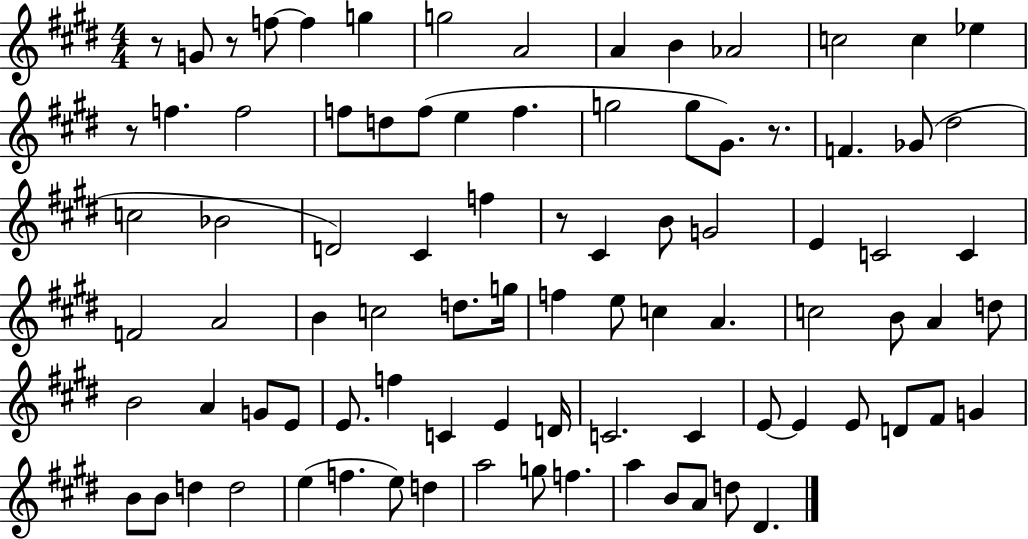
X:1
T:
M:4/4
L:1/8
K:E
z =G z =f- =f2 =g2 | =g4 A4 | A2 B2 _A4 | =c4 =c2 _e2 |
z =f3 =f4 | =f =d (=f e2 =f3 | =g4 =g ^G3/2) z3/2 | =F3 (_G d4 |
=c4 _B4 | =D4) C2 =f2 | z C2 B =G4 | E2 =C4 =C2 |
=F4 A4 | B2 =c4 =d3/2 =g/2 | =f2 e =c2 A3 | =c4 B A2 =d |
B4 A2 =G E | E3/2 =f2 =C2 E2 =D/2 | =C6 =C2 | E- E2 E =D F =G2 |
B B =d2 =d4 | (e2 =f3 e) =d2 | a4 =g =f3 | a2 B A =d ^D3 |]